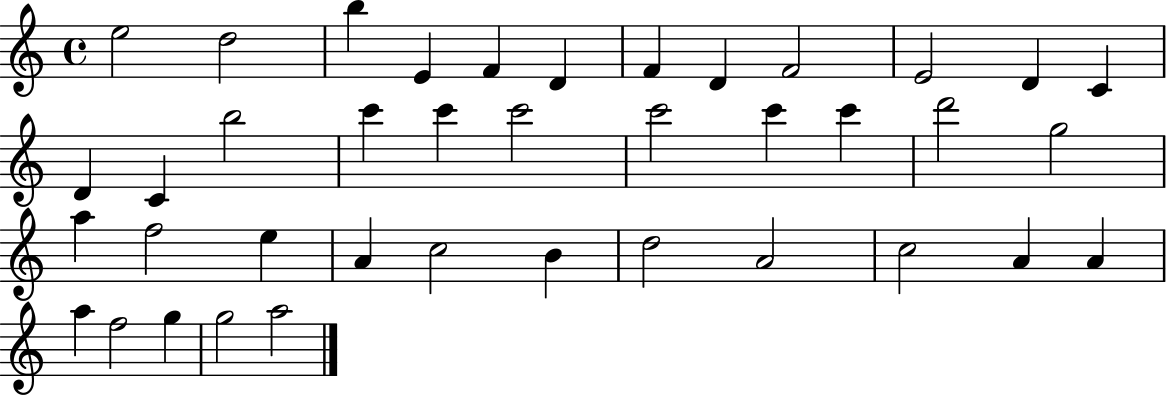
X:1
T:
M:C
L:1/8
K:C
e4 d4 | b2 E2 F2 D2 | F2 D2 F4 | E4 D2 C2 |
D2 C2 b4 | c'2 c'2 c'4 | c'4 c'2 c'2 | d'4 g4 |
a2 f4 e2 | A2 c4 B2 | d4 A4 | c4 A2 A2 |
a2 f4 g2 | g4 a4 |]